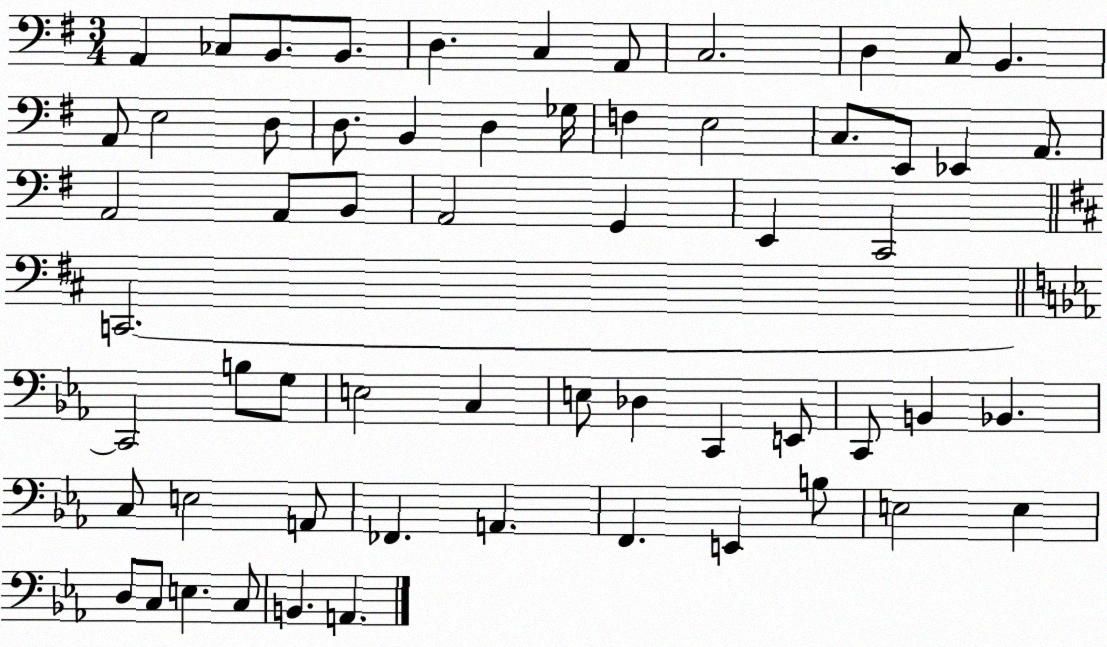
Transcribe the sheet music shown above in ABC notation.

X:1
T:
M:3/4
L:1/8
K:G clef=bass
A,,2 _C, B,,3/2 B,,3/2 | D,3 C,2 A,, | C,6 | D,2 C, B,,3 |
A,, E,4 D, | D,3/2 B,,2 D,2 _G,/2 | =F,2 E,4 | C,3/2 E,, _E,,2 A,,3/2 |
A,,4 A,, B,, | A,,4 G,,2 | E,,2 C,,4 ||
K:D clef=bass
=C,,6- ||
K:Eb clef=bass
C,,4 =B, G, | =E,4 C,2 | =E, _D,2 C,,2 =E,, | C,, =B,,2 _B,,3 |
C, =E,4 =A,, | _F,,3 =A,,3 | F,,3 =E,,2 =B, | =E,4 =E,2 |
D, C, =E,3 C, | =B,,3 =A,,3 |]